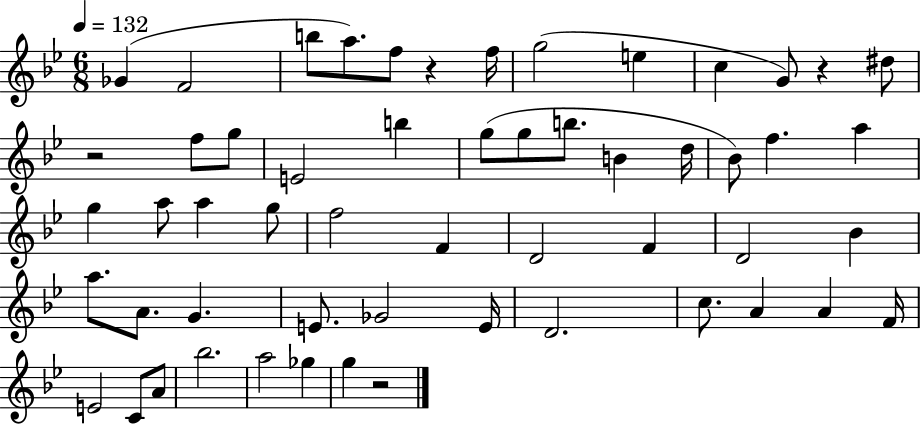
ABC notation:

X:1
T:
M:6/8
L:1/8
Q:1/4=132
K:Bb
(_G2 F4 | =b a3/2) f z2 f/2 | (g4 =e2 | c2 G) z2 ^d |
z4 f g | =E4 =b2 | (g g =b3/2 =B2 d/2 | B) f3 a2 |
g2 a a2 g | f4 F2 | D4 F2 | D4 B2 |
a3/2 A3/2 G3 | =E3/2 _G4 =E/2 | D6 | c3/2 A2 A2 F/2 |
=E4 C A | b6 | a4 _g2 | g2 z4 |]